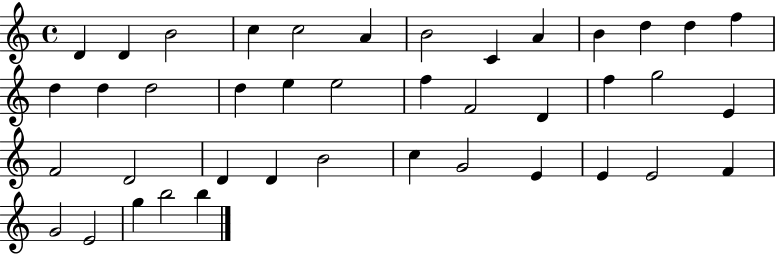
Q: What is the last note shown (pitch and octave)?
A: B5